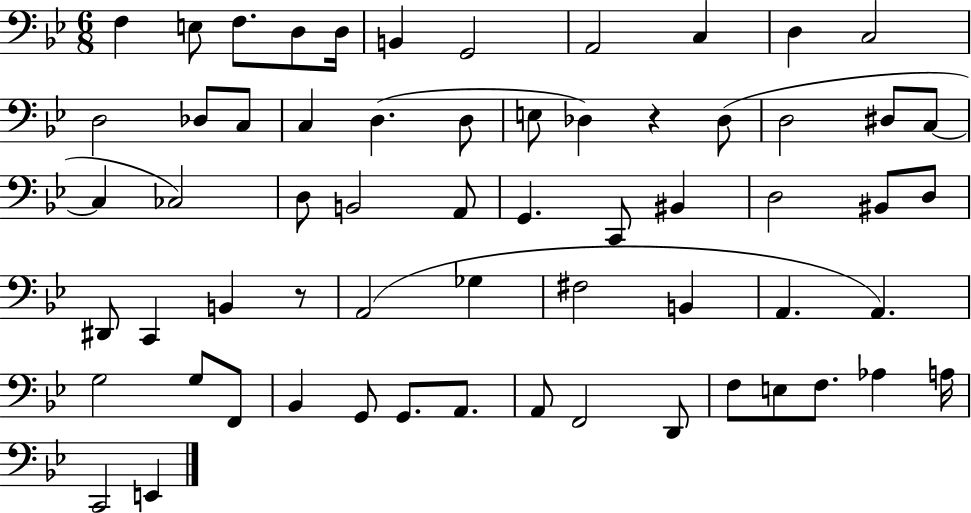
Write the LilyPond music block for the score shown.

{
  \clef bass
  \numericTimeSignature
  \time 6/8
  \key bes \major
  f4 e8 f8. d8 d16 | b,4 g,2 | a,2 c4 | d4 c2 | \break d2 des8 c8 | c4 d4.( d8 | e8 des4) r4 des8( | d2 dis8 c8~ | \break c4 ces2) | d8 b,2 a,8 | g,4. c,8 bis,4 | d2 bis,8 d8 | \break dis,8 c,4 b,4 r8 | a,2( ges4 | fis2 b,4 | a,4. a,4.) | \break g2 g8 f,8 | bes,4 g,8 g,8. a,8. | a,8 f,2 d,8 | f8 e8 f8. aes4 a16 | \break c,2 e,4 | \bar "|."
}